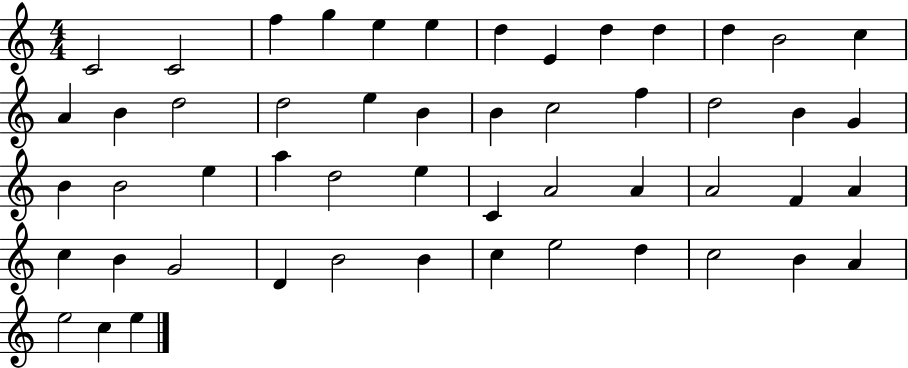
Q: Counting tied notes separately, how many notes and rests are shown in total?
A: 52